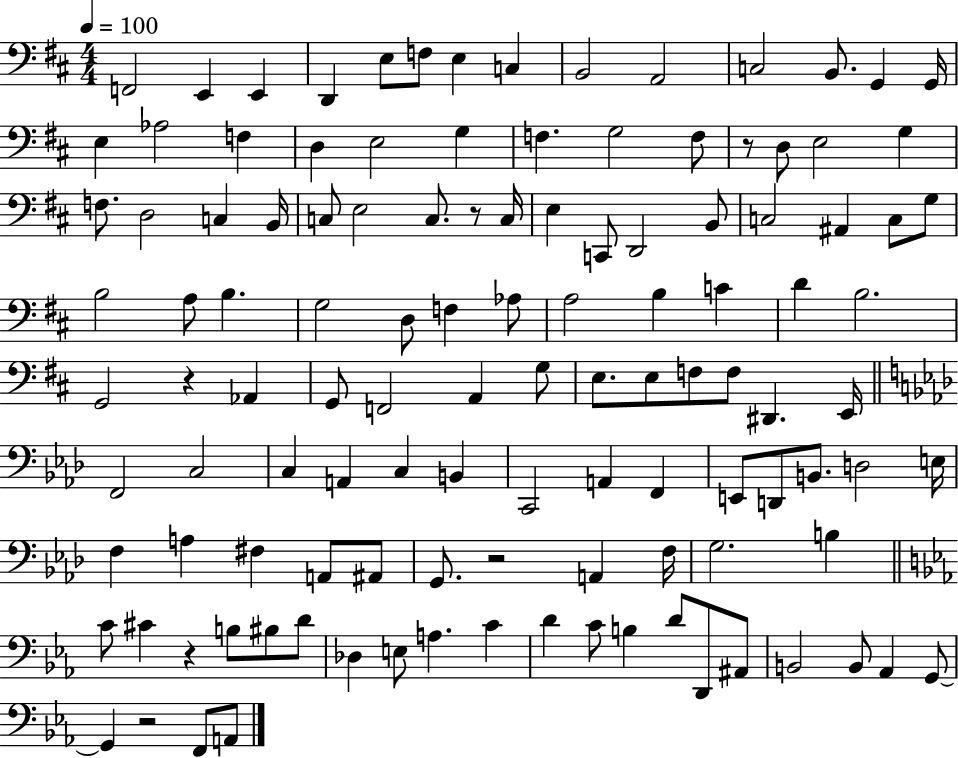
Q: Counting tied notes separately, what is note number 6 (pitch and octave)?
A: F3